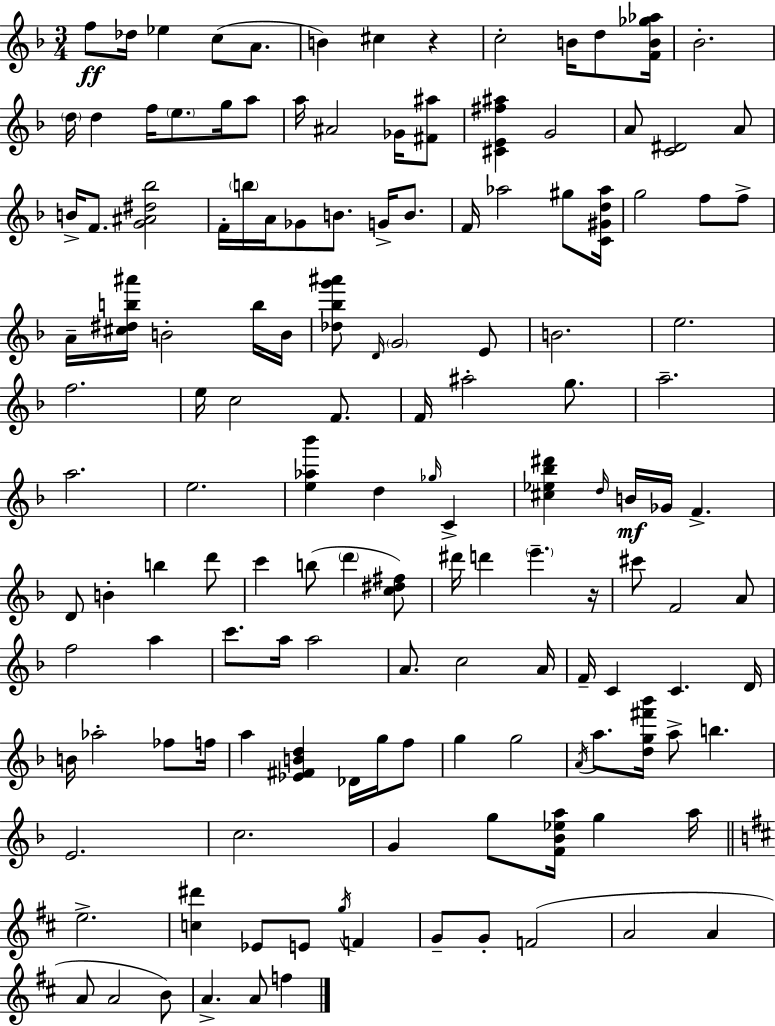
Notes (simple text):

F5/e Db5/s Eb5/q C5/e A4/e. B4/q C#5/q R/q C5/h B4/s D5/e [F4,B4,Gb5,Ab5]/s Bb4/h. D5/s D5/q F5/s E5/e. G5/s A5/e A5/s A#4/h Gb4/s [F#4,A#5]/e [C#4,E4,F#5,A#5]/q G4/h A4/e [C4,D#4]/h A4/e B4/s F4/e. [G4,A#4,D#5,Bb5]/h F4/s B5/s A4/s Gb4/e B4/e. G4/s B4/e. F4/s Ab5/h G#5/e [C4,G#4,D5,Ab5]/s G5/h F5/e F5/e A4/s [C#5,D#5,B5,A#6]/s B4/h B5/s B4/s [Db5,Bb5,G6,A#6]/e {D4/s} G4/h E4/e B4/h. E5/h. F5/h. E5/s C5/h F4/e. F4/s A#5/h G5/e. A5/h. A5/h. E5/h. [E5,Ab5,Bb6]/q D5/q {Gb5/s} C4/q [C#5,Eb5,Bb5,D#6]/q {D5/s} B4/s Gb4/s F4/q. D4/e B4/q B5/q D6/e C6/q B5/e D6/q [C5,D#5,F#5]/e D#6/s D6/q E6/q. R/s C#6/e F4/h A4/e F5/h A5/q C6/e. A5/s A5/h A4/e. C5/h A4/s F4/s C4/q C4/q. D4/s B4/s Ab5/h Fb5/e F5/s A5/q [Eb4,F#4,B4,D5]/q Db4/s G5/s F5/e G5/q G5/h {A4/s} A5/e. [D5,G5,F#6,Bb6]/s A5/e B5/q. E4/h. C5/h. G4/q G5/e [F4,Bb4,Eb5,A5]/s G5/q A5/s E5/h. [C5,D#6]/q Eb4/e E4/e {G5/s} F4/q G4/e G4/e F4/h A4/h A4/q A4/e A4/h B4/e A4/q. A4/e F5/q